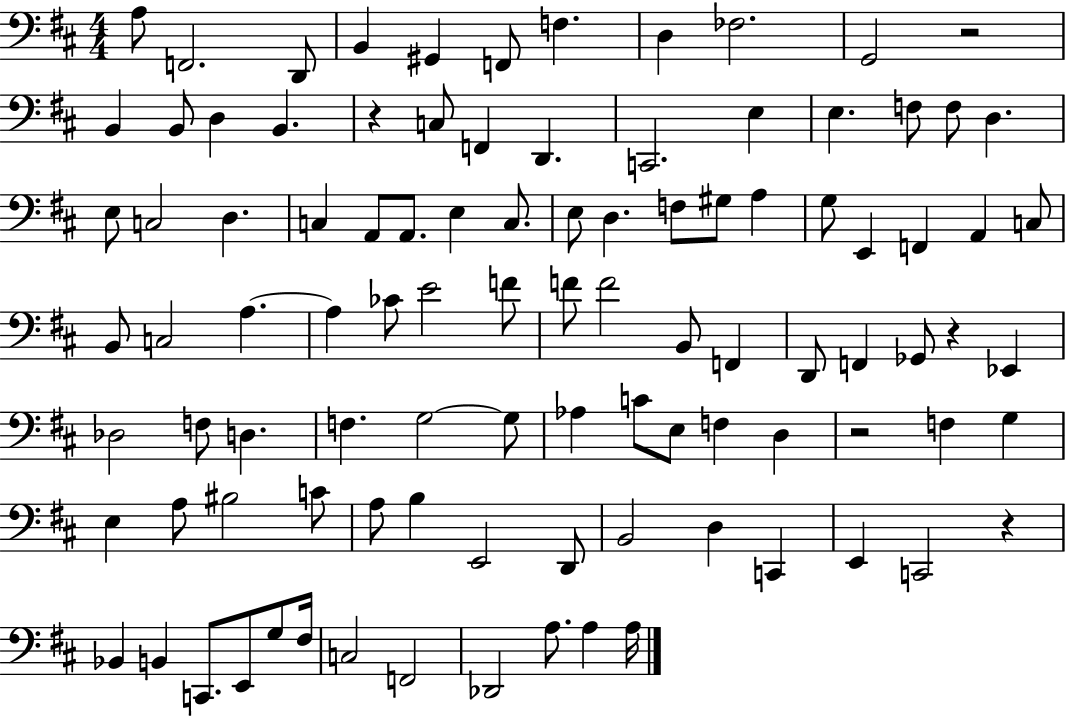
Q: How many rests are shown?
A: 5